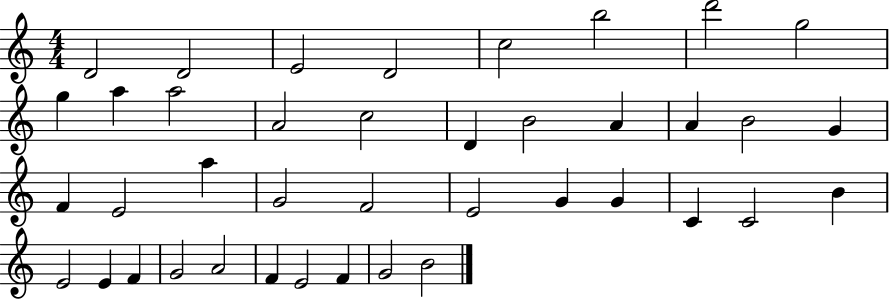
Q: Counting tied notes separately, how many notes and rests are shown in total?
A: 40